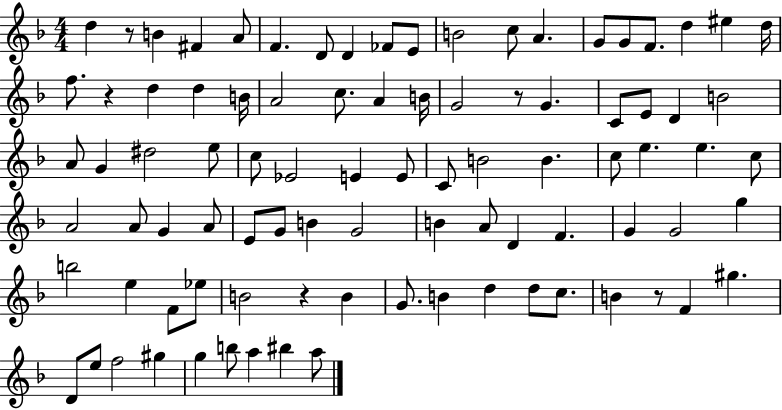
{
  \clef treble
  \numericTimeSignature
  \time 4/4
  \key f \major
  d''4 r8 b'4 fis'4 a'8 | f'4. d'8 d'4 fes'8 e'8 | b'2 c''8 a'4. | g'8 g'8 f'8. d''4 eis''4 d''16 | \break f''8. r4 d''4 d''4 b'16 | a'2 c''8. a'4 b'16 | g'2 r8 g'4. | c'8 e'8 d'4 b'2 | \break a'8 g'4 dis''2 e''8 | c''8 ees'2 e'4 e'8 | c'8 b'2 b'4. | c''8 e''4. e''4. c''8 | \break a'2 a'8 g'4 a'8 | e'8 g'8 b'4 g'2 | b'4 a'8 d'4 f'4. | g'4 g'2 g''4 | \break b''2 e''4 f'8 ees''8 | b'2 r4 b'4 | g'8. b'4 d''4 d''8 c''8. | b'4 r8 f'4 gis''4. | \break d'8 e''8 f''2 gis''4 | g''4 b''8 a''4 bis''4 a''8 | \bar "|."
}